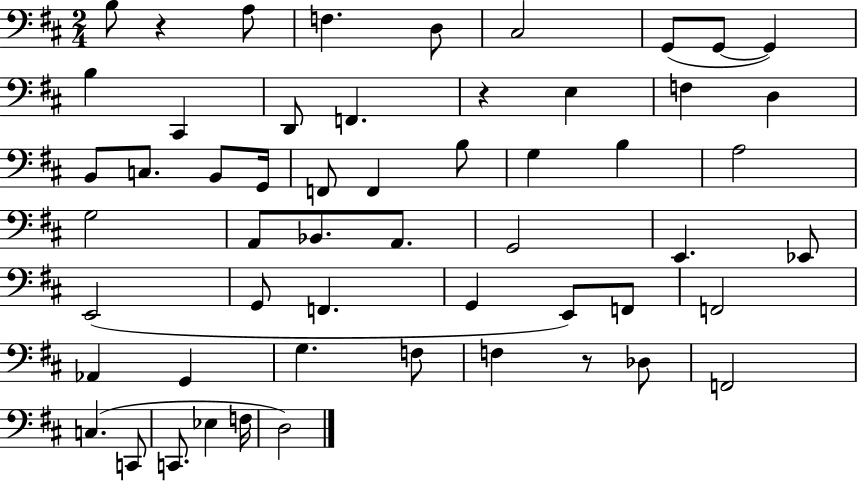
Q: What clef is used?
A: bass